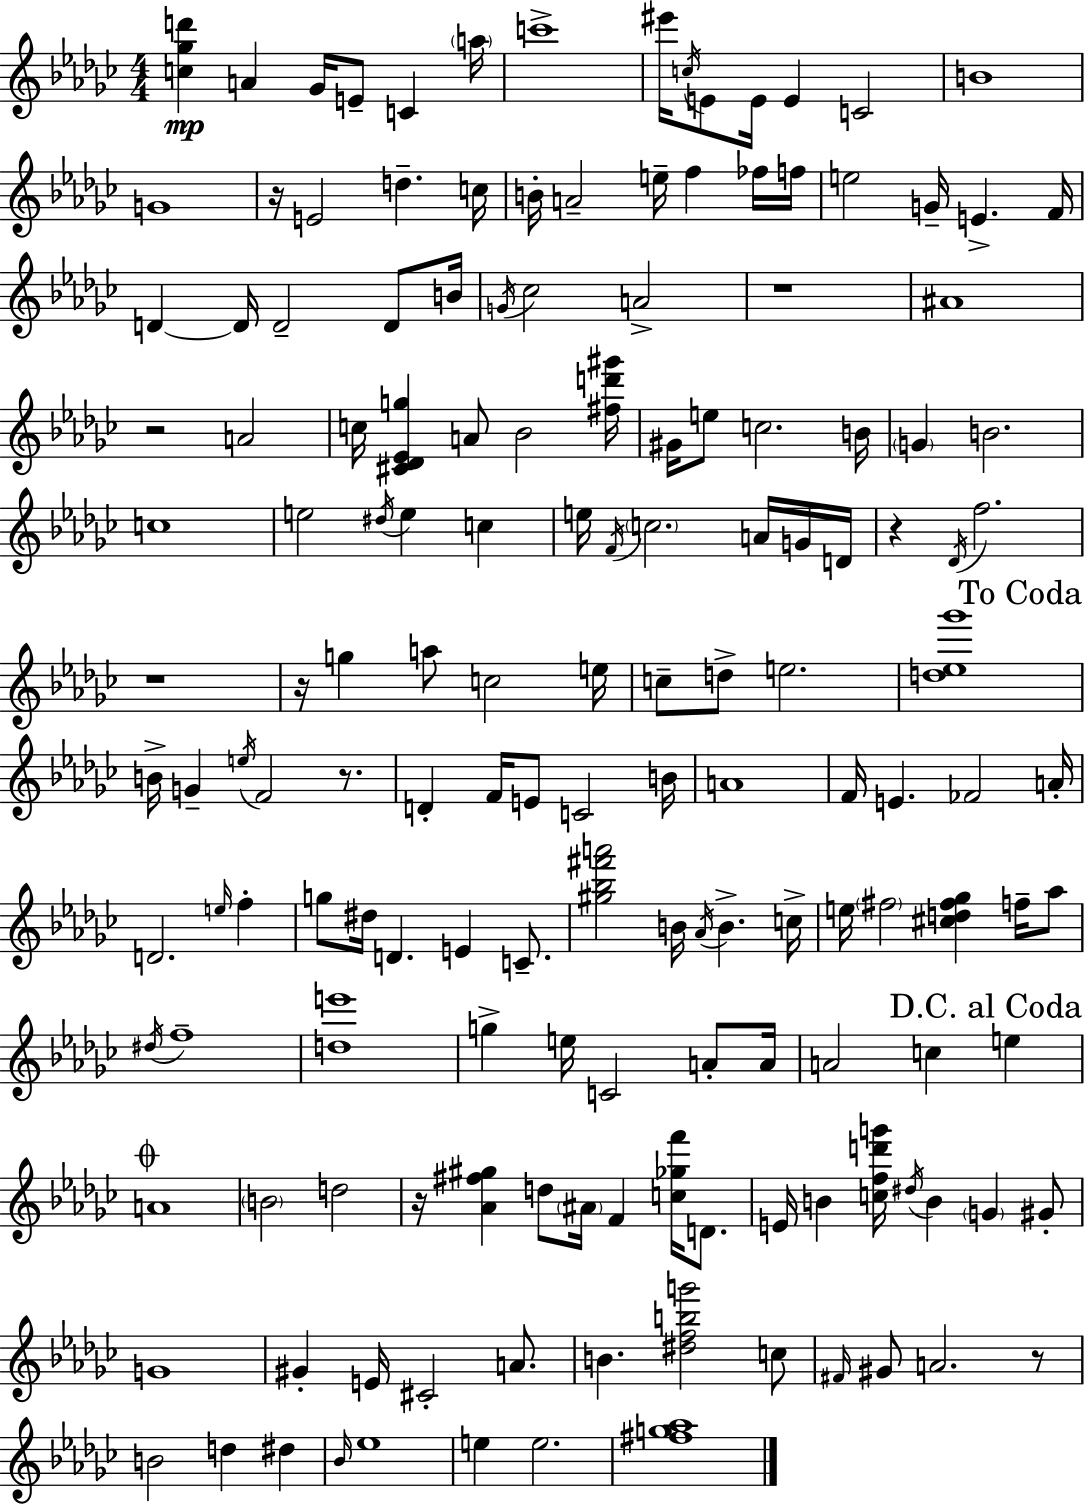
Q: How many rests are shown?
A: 9